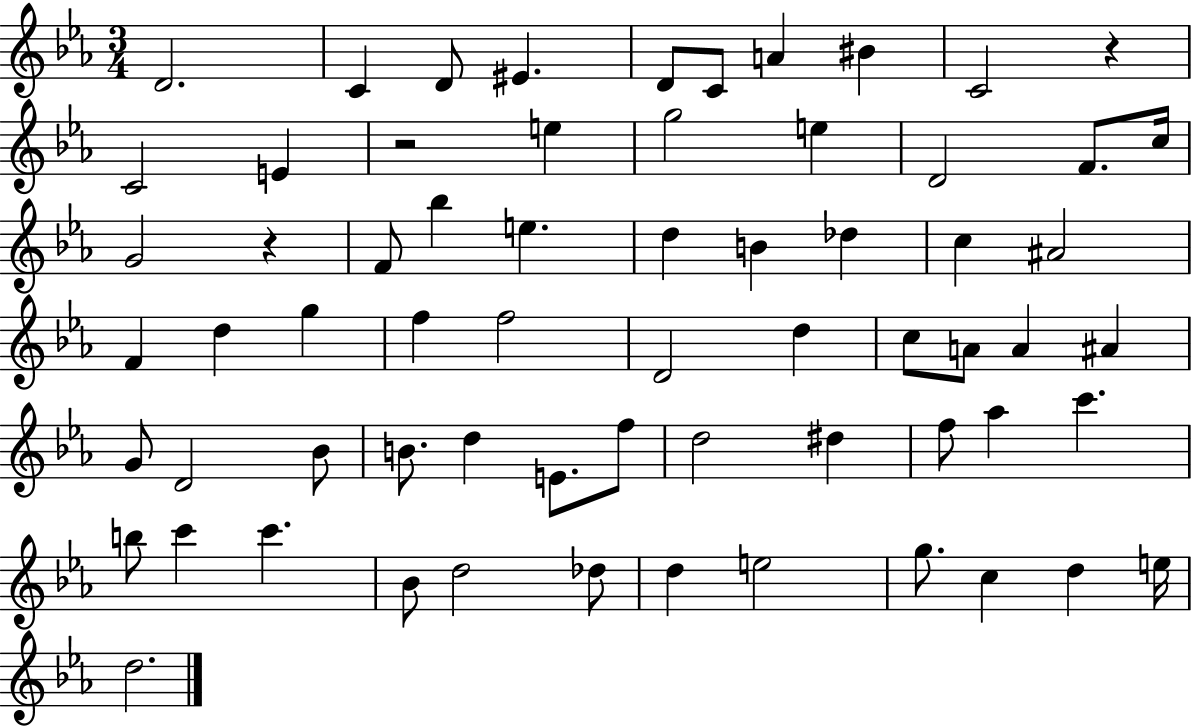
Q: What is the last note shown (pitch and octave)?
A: D5